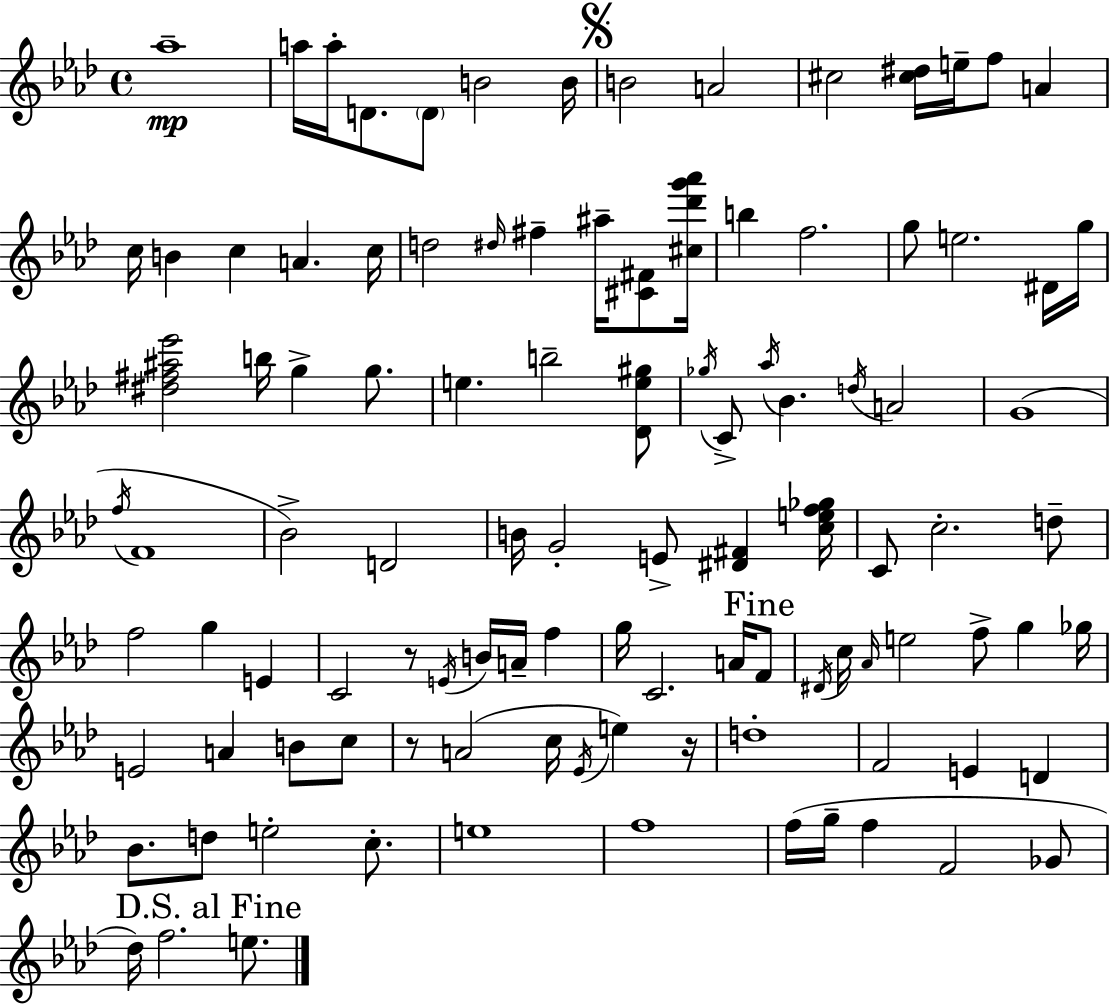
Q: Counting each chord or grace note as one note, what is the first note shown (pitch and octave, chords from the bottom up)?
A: Ab5